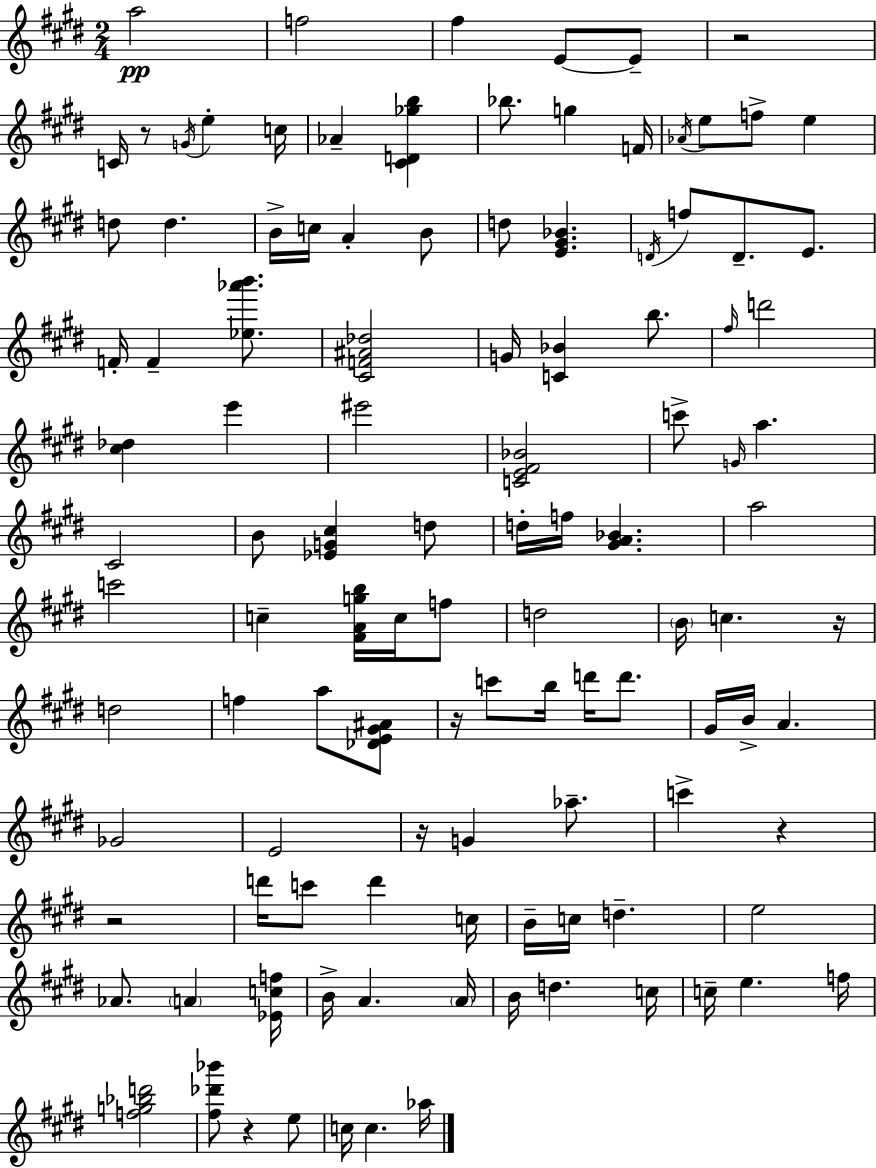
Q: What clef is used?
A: treble